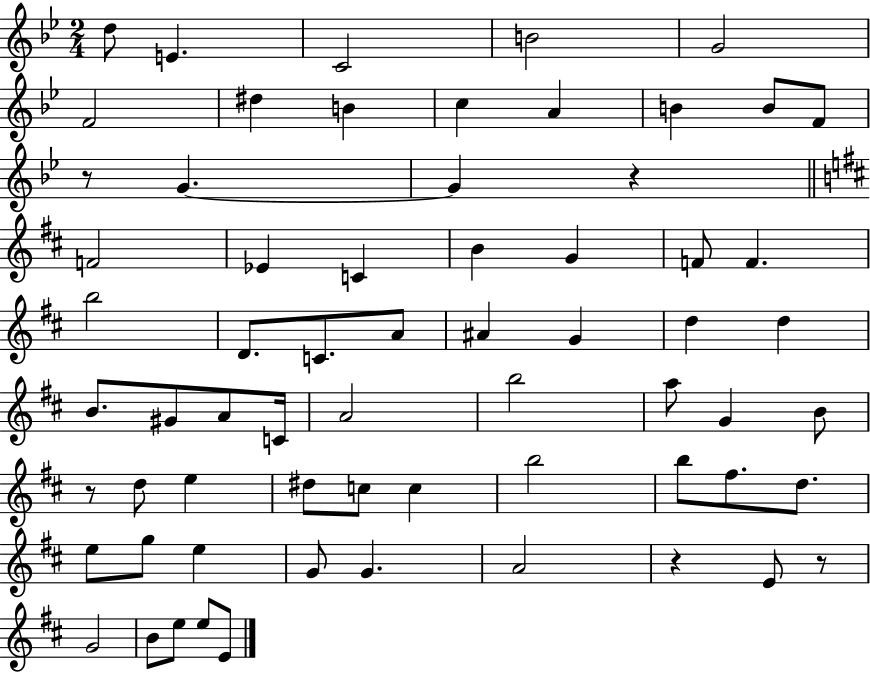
{
  \clef treble
  \numericTimeSignature
  \time 2/4
  \key bes \major
  d''8 e'4. | c'2 | b'2 | g'2 | \break f'2 | dis''4 b'4 | c''4 a'4 | b'4 b'8 f'8 | \break r8 g'4.~ | g'4 r4 | \bar "||" \break \key b \minor f'2 | ees'4 c'4 | b'4 g'4 | f'8 f'4. | \break b''2 | d'8. c'8. a'8 | ais'4 g'4 | d''4 d''4 | \break b'8. gis'8 a'8 c'16 | a'2 | b''2 | a''8 g'4 b'8 | \break r8 d''8 e''4 | dis''8 c''8 c''4 | b''2 | b''8 fis''8. d''8. | \break e''8 g''8 e''4 | g'8 g'4. | a'2 | r4 e'8 r8 | \break g'2 | b'8 e''8 e''8 e'8 | \bar "|."
}